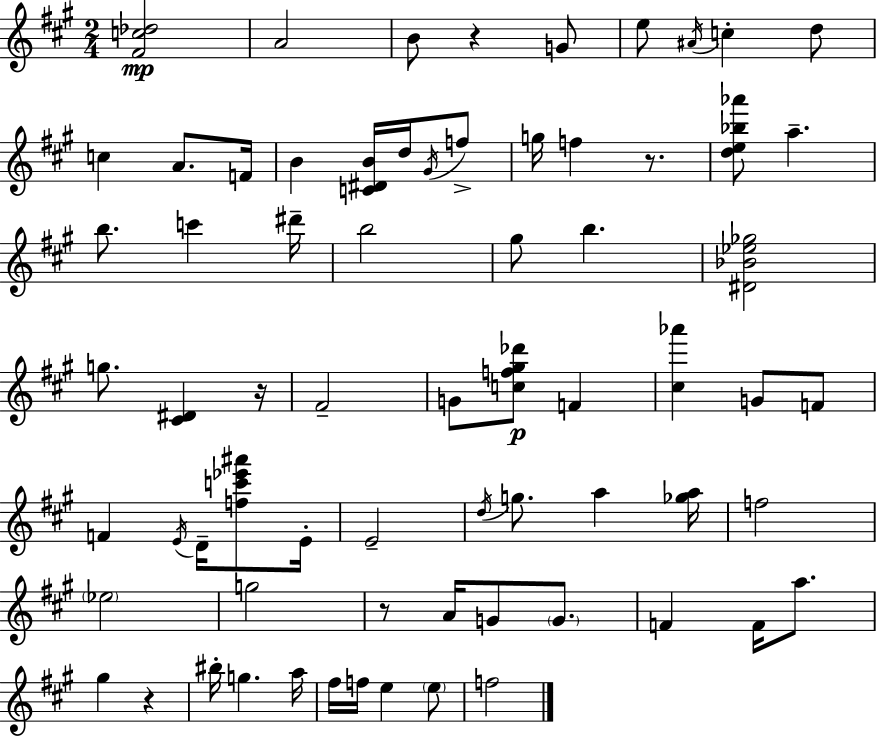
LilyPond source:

{
  \clef treble
  \numericTimeSignature
  \time 2/4
  \key a \major
  <fis' c'' des''>2\mp | a'2 | b'8 r4 g'8 | e''8 \acciaccatura { ais'16 } c''4-. d''8 | \break c''4 a'8. f'16 | b'4 <c' dis' b'>16 d''16 \acciaccatura { gis'16 } f''8-> | g''16 f''4 r8. | <d'' e'' bes'' aes'''>8 a''4.-- | \break b''8. c'''4 dis'''16-- | b''2 | gis''8 b''4. | <dis' bes' ees'' ges''>2 | \break g''8. <cis' dis'>4 r16 | fis'2-- | g'8 <c'' f'' gis'' des'''>8\p f'4 | <cis'' aes'''>4 g'8 f'8 | \break f'4 \acciaccatura { e'16 } d'16-- <f'' c''' ees''' ais'''>8 e'16-. | e'2-- | \acciaccatura { d''16 } g''8. a''4 <ges'' a''>16 | f''2 | \break \parenthesize ees''2 | g''2 | r8 a'16 g'8 \parenthesize g'8. | f'4 f'16 a''8. | \break gis''4 r4 | bis''16-. g''4. a''16 | fis''16 f''16 e''4 \parenthesize e''8 | f''2 | \break \bar "|."
}